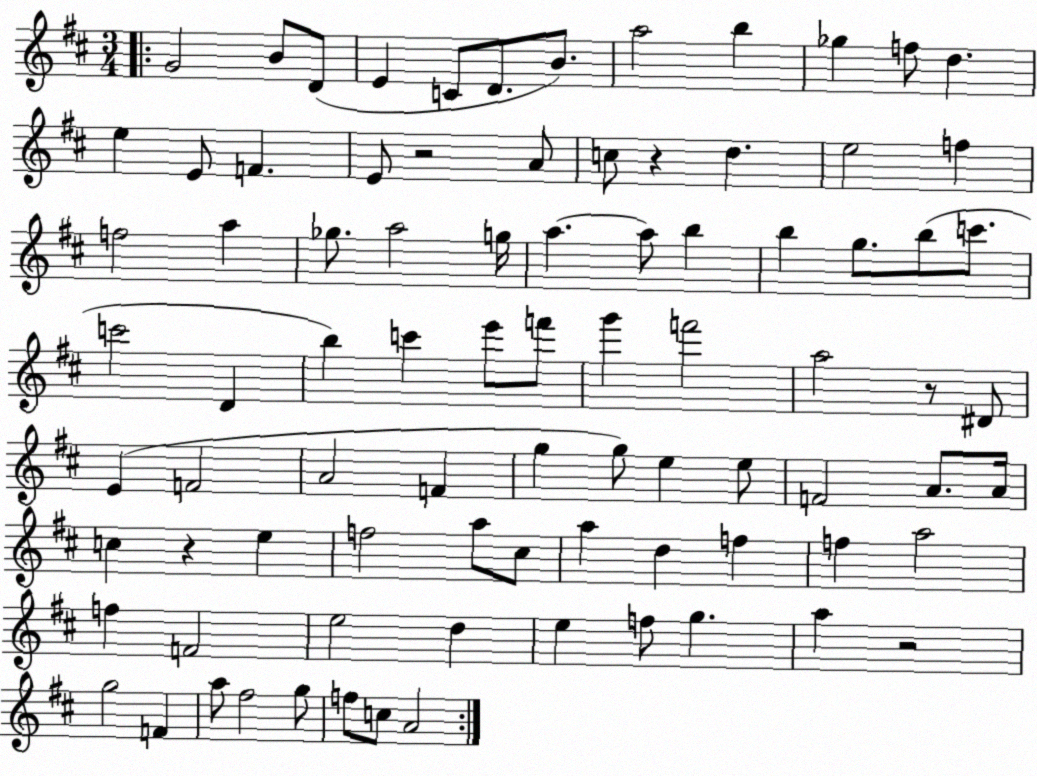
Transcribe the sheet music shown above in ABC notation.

X:1
T:
M:3/4
L:1/8
K:D
|: G4 B (D | E2 =C D3/2 B3/2) | a4 b2 | _g2 =f d3 |
e2 E =F3 | E z4 A | =c z2 d3 | e4 =f2 |
=f4 a2 | _g3/2 a4 =g/2 | a3- a b2 | b2 g3/2 (b =c'3/2 |
=c'4 D2 | b2) =c'2 e' =f' | g'2 =f'4 | a4 z ^D |
(E2 =F4 | A4 =F2 | g2 g) e2 e | =F4 A3/2 A/2 |
=c2 z2 e2 | =f4 a c | a2 d2 =f2 | =f2 a4 |
=f2 =F4 | e4 d2 | e2 =f g3 | a2 z4 |
g4 =F2 | a f4 g | =f =c A4 :|